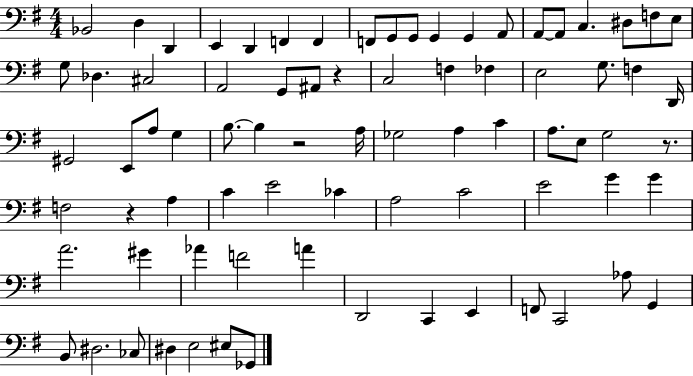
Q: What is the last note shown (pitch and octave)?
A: Gb2